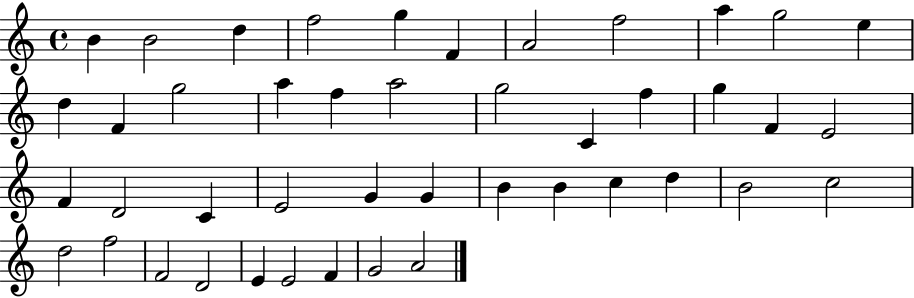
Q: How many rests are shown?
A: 0